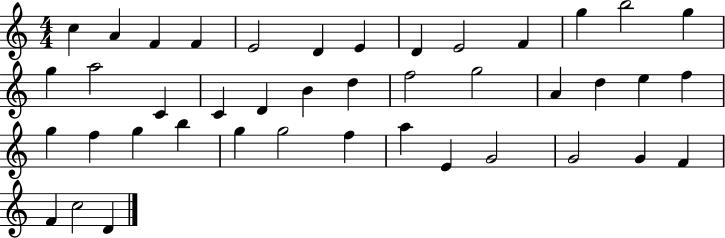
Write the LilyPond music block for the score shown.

{
  \clef treble
  \numericTimeSignature
  \time 4/4
  \key c \major
  c''4 a'4 f'4 f'4 | e'2 d'4 e'4 | d'4 e'2 f'4 | g''4 b''2 g''4 | \break g''4 a''2 c'4 | c'4 d'4 b'4 d''4 | f''2 g''2 | a'4 d''4 e''4 f''4 | \break g''4 f''4 g''4 b''4 | g''4 g''2 f''4 | a''4 e'4 g'2 | g'2 g'4 f'4 | \break f'4 c''2 d'4 | \bar "|."
}